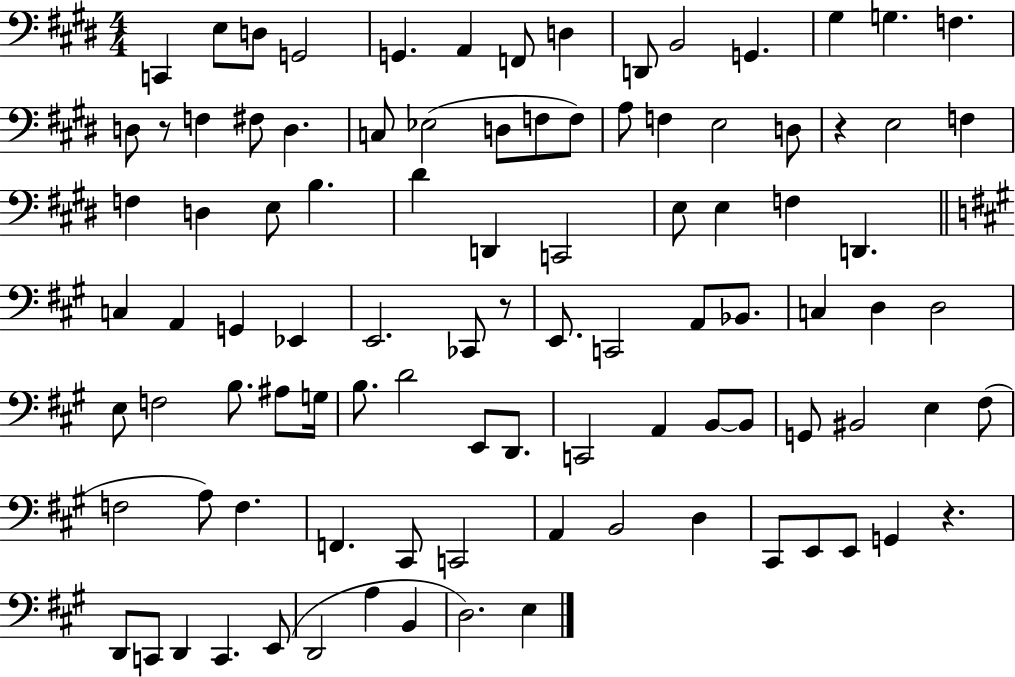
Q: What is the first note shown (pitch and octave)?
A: C2